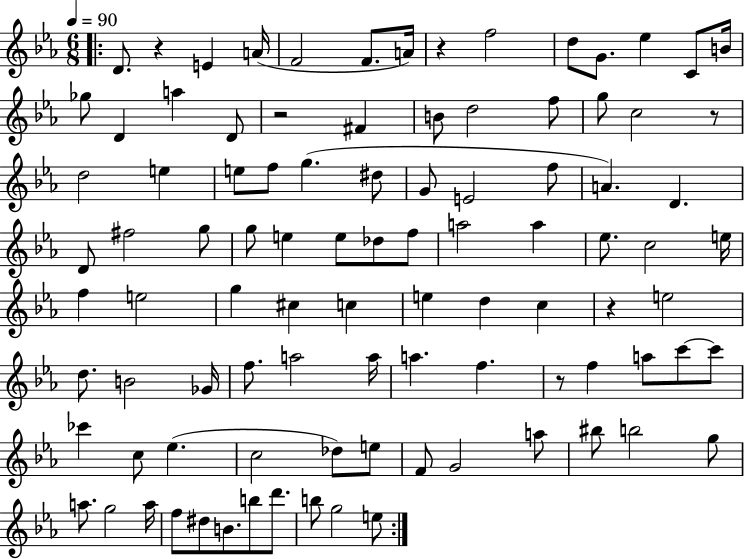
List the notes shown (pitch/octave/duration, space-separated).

D4/e. R/q E4/q A4/s F4/h F4/e. A4/s R/q F5/h D5/e G4/e. Eb5/q C4/e B4/s Gb5/e D4/q A5/q D4/e R/h F#4/q B4/e D5/h F5/e G5/e C5/h R/e D5/h E5/q E5/e F5/e G5/q. D#5/e G4/e E4/h F5/e A4/q. D4/q. D4/e F#5/h G5/e G5/e E5/q E5/e Db5/e F5/e A5/h A5/q Eb5/e. C5/h E5/s F5/q E5/h G5/q C#5/q C5/q E5/q D5/q C5/q R/q E5/h D5/e. B4/h Gb4/s F5/e. A5/h A5/s A5/q. F5/q. R/e F5/q A5/e C6/e C6/e Cb6/q C5/e Eb5/q. C5/h Db5/e E5/e F4/e G4/h A5/e B#5/e B5/h G5/e A5/e. G5/h A5/s F5/e D#5/e B4/e. B5/e D6/e. B5/e G5/h E5/e